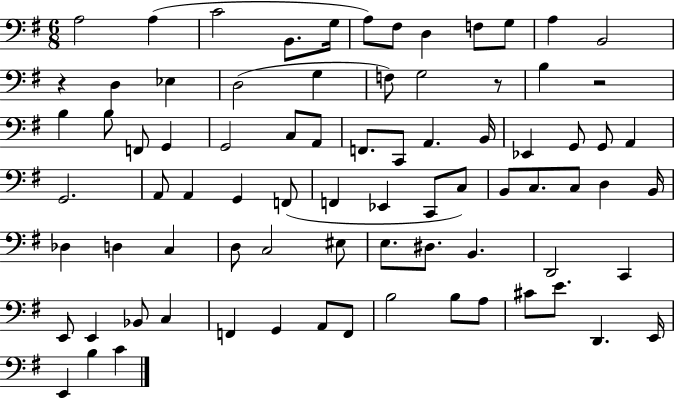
A3/h A3/q C4/h B2/e. G3/s A3/e F#3/e D3/q F3/e G3/e A3/q B2/h R/q D3/q Eb3/q D3/h G3/q F3/e G3/h R/e B3/q R/h B3/q B3/e F2/e G2/q G2/h C3/e A2/e F2/e. C2/e A2/q. B2/s Eb2/q G2/e G2/e A2/q G2/h. A2/e A2/q G2/q F2/e F2/q Eb2/q C2/e C3/e B2/e C3/e. C3/e D3/q B2/s Db3/q D3/q C3/q D3/e C3/h E#3/e E3/e. D#3/e. B2/q. D2/h C2/q E2/e E2/q Bb2/e C3/q F2/q G2/q A2/e F2/e B3/h B3/e A3/e C#4/e E4/e. D2/q. E2/s E2/q B3/q C4/q